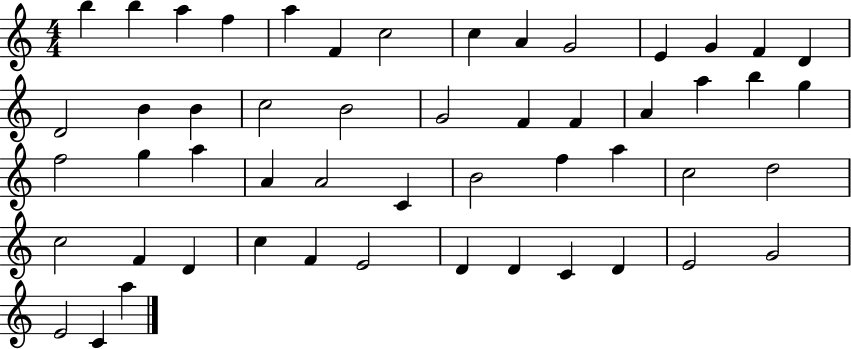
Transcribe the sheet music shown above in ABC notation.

X:1
T:
M:4/4
L:1/8
K:C
b2 b2 a2 f2 | a2 F2 c4 | c2 A2 G4 | E2 G2 F2 D2 |
D4 B2 B2 | c4 B4 | G4 F2 F2 | A2 a2 b2 g2 |
f4 g2 a2 | A2 A4 C2 | B4 f2 a2 | c4 d4 |
c4 F2 D2 | c2 F2 E4 | D2 D2 C2 D2 | E4 G4 |
E4 C2 a2 |]